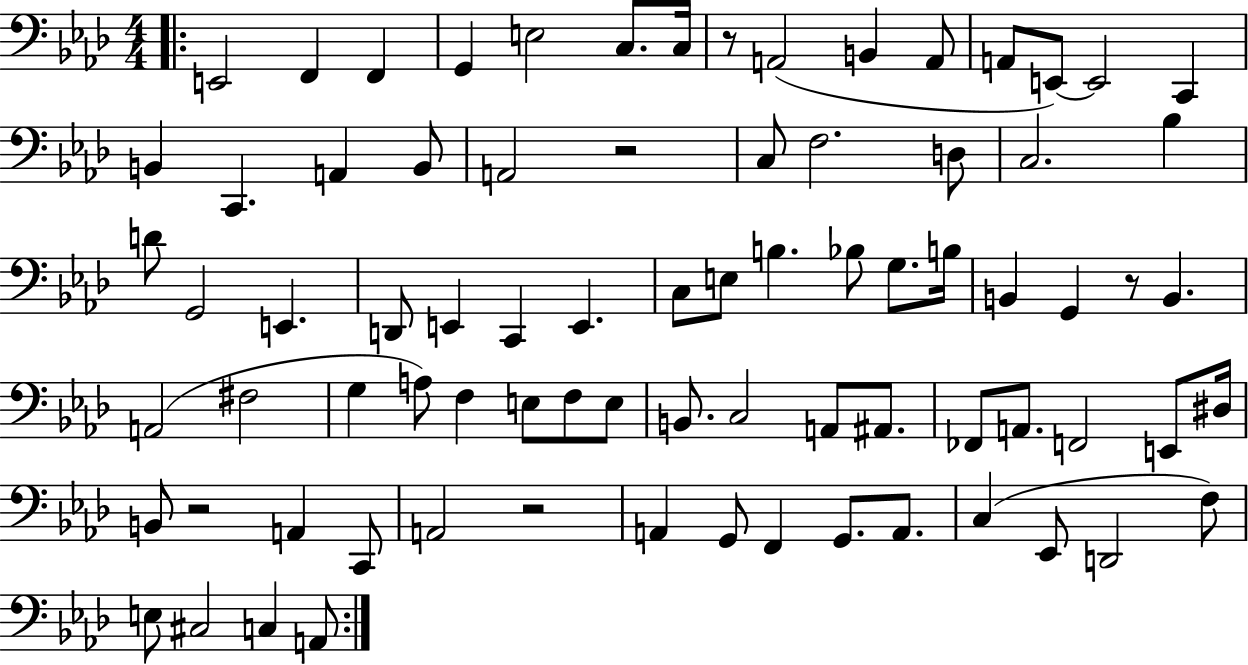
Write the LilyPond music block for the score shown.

{
  \clef bass
  \numericTimeSignature
  \time 4/4
  \key aes \major
  \repeat volta 2 { \bar ".|:" e,2 f,4 f,4 | g,4 e2 c8. c16 | r8 a,2( b,4 a,8 | a,8 e,8~) e,2 c,4 | \break b,4 c,4. a,4 b,8 | a,2 r2 | c8 f2. d8 | c2. bes4 | \break d'8 g,2 e,4. | d,8 e,4 c,4 e,4. | c8 e8 b4. bes8 g8. b16 | b,4 g,4 r8 b,4. | \break a,2( fis2 | g4 a8) f4 e8 f8 e8 | b,8. c2 a,8 ais,8. | fes,8 a,8. f,2 e,8 dis16 | \break b,8 r2 a,4 c,8 | a,2 r2 | a,4 g,8 f,4 g,8. a,8. | c4( ees,8 d,2 f8) | \break e8 cis2 c4 a,8 | }
}